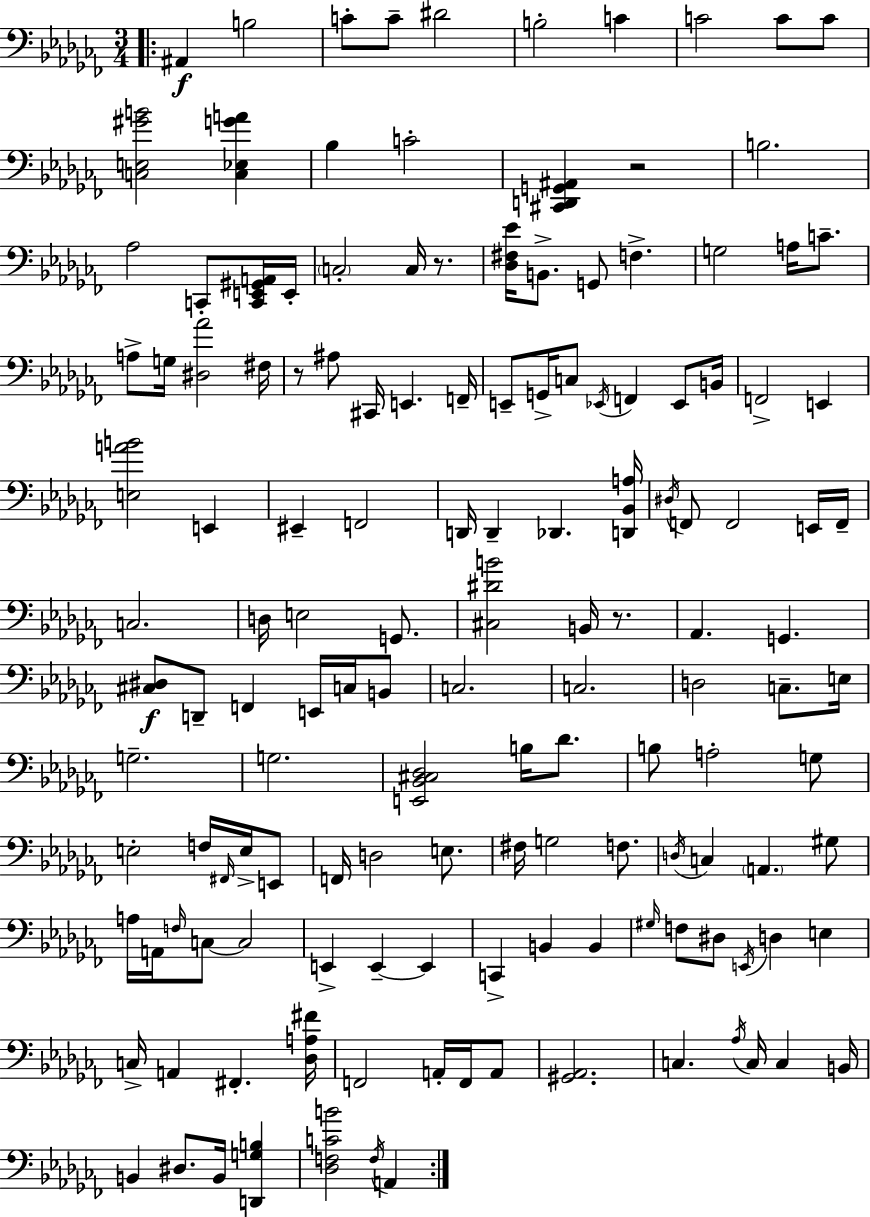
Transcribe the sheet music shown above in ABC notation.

X:1
T:
M:3/4
L:1/8
K:Abm clef=bass
|: !f!^A,,2 =B,4 | .=C !tenuto!=C ^D4 | .=B,4 =C2 | =C4 =C =C |
[=C,=E,^G=B]4 [=C,_E,=G=A]2 | B,2 .=C4 | [^C,,=D,,=G,,^A,,]2 z4 | =B,6 |
A,4 .=C,, [=C,,=E,,^G,,=A,,]/2 .=E,,/2 | .=C,4 =C,/2 z3/2 | [D,^F,E]/2 !accent!=B,,3/2 =G,, !accent!=F,3 | =G,4 =A,/2 !tenuto!=C3/2 |
!accent!=A, =G,/2 [^D,_A]4 ^F,/2 | z ^A, ^C,,/2 =E,,3 !tenuto!=F,,/2 | !tenuto!=E,, !accent!=G,,/2 =C, {/_E,,/2} =F,,2 _E,, =B,,/2 | !accent!=F,,4 =E,,2 |
[=E,=A=B]4 =E,,2 | !tenuto!^E,,2 =F,,4 | =D,,/2 !tenuto!=D,,2 _D,,3 [=D,,B,,=A,]/2 | {/^D,/2} =F,, =F,,4 =E,,/2 !tenuto!=F,,/2 |
=C,6 | =D,/2 =E,4 =G,,3/2 | [^C,^D=B]4 =B,,/2 z3/2 | A,,3 =G,,3 |
!f![^C,^D,] !tenuto!=D,, =F,,2 =E,,/2 =C,/2 =B,, | =C,6 | =C,6 | =D,4 !tenuto!=C,3/2 =E,/2 |
!tenuto!=G,6 | =G,6 | [=E,,B,,^C,D,]4 =B,/2 D3/2 | =B, .=A,4 =G, |
.=E,4 =F,/2 {^F,,/2} !accent!=E,/2 =E,, | =F,,/2 =D,4 =E,3/2 | ^F,/2 =G,4 =F,3/2 | {/=D,/2} =C,2 =A,,3 ^G, |
=A,/2 =A,,/2 {=F,/2} =C,- =C,4 | !accent!=E,,2 !tenuto!=E,,2- =E,,2 | !accent!=C,,2 =B,,2 =B,,2 | {^G,/2} =F, ^D, {/=E,,/2} =D,2 =E,2 |
!accent!=C,/2 =A,,2 .^F,,3 [D,=A,^F]/2 | =F,,4 .=A,,/2 =F,,/2 =A,, | [^G,,A,,]6 | =C,3 {/A,/2} =C,/2 =C,2 =B,,/2 |
=B,,2 ^D,3/2 =B,,/2 [=D,,=G,=B,]2 | [D,=F,=C=B]4 {/=F,/2} =A,,2 :|